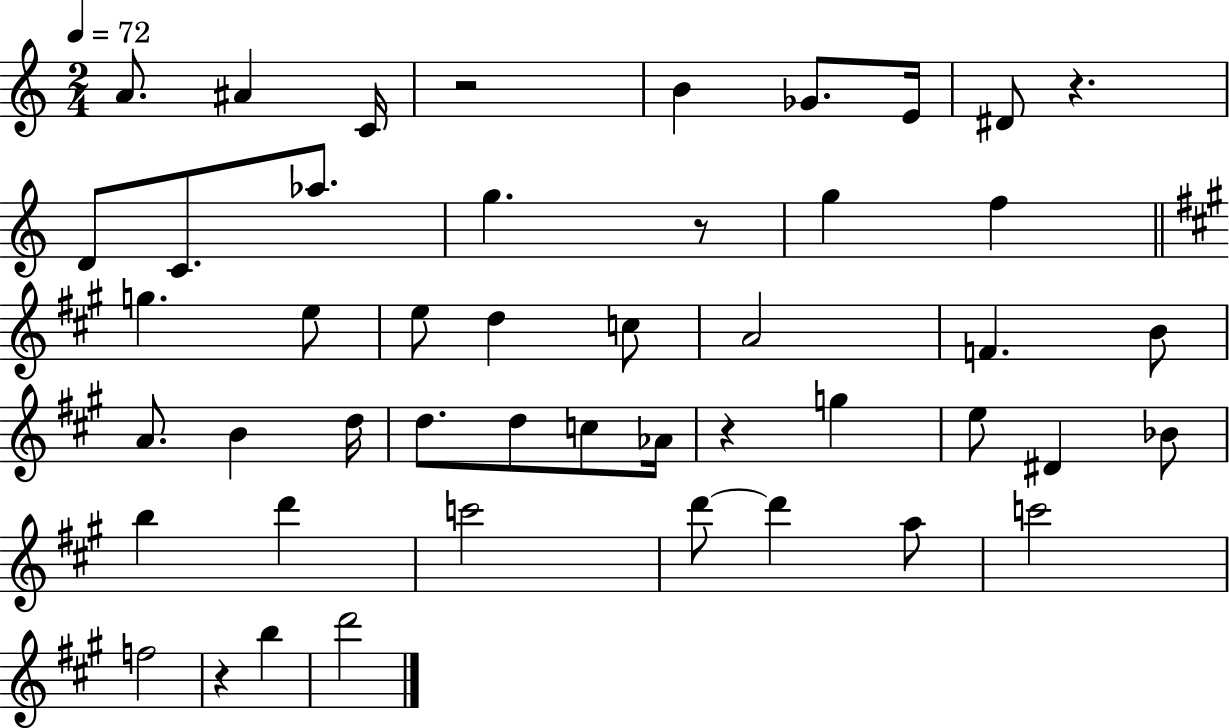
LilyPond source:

{
  \clef treble
  \numericTimeSignature
  \time 2/4
  \key c \major
  \tempo 4 = 72
  a'8. ais'4 c'16 | r2 | b'4 ges'8. e'16 | dis'8 r4. | \break d'8 c'8. aes''8. | g''4. r8 | g''4 f''4 | \bar "||" \break \key a \major g''4. e''8 | e''8 d''4 c''8 | a'2 | f'4. b'8 | \break a'8. b'4 d''16 | d''8. d''8 c''8 aes'16 | r4 g''4 | e''8 dis'4 bes'8 | \break b''4 d'''4 | c'''2 | d'''8~ d'''4 a''8 | c'''2 | \break f''2 | r4 b''4 | d'''2 | \bar "|."
}